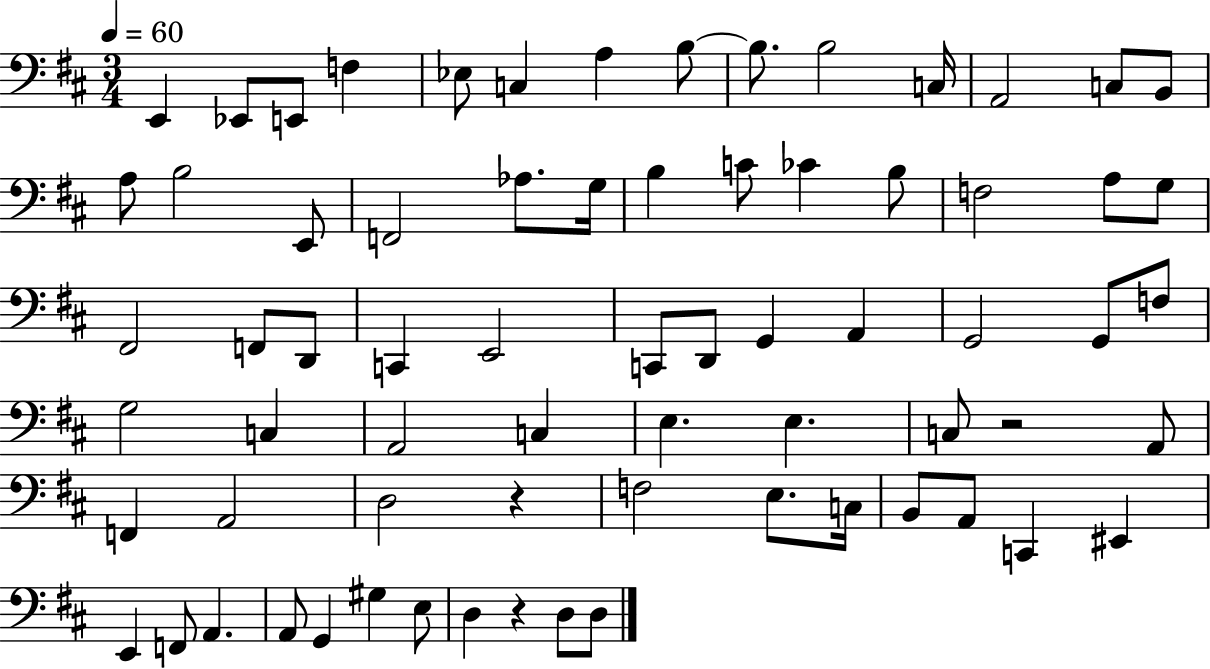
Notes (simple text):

E2/q Eb2/e E2/e F3/q Eb3/e C3/q A3/q B3/e B3/e. B3/h C3/s A2/h C3/e B2/e A3/e B3/h E2/e F2/h Ab3/e. G3/s B3/q C4/e Cb4/q B3/e F3/h A3/e G3/e F#2/h F2/e D2/e C2/q E2/h C2/e D2/e G2/q A2/q G2/h G2/e F3/e G3/h C3/q A2/h C3/q E3/q. E3/q. C3/e R/h A2/e F2/q A2/h D3/h R/q F3/h E3/e. C3/s B2/e A2/e C2/q E#2/q E2/q F2/e A2/q. A2/e G2/q G#3/q E3/e D3/q R/q D3/e D3/e